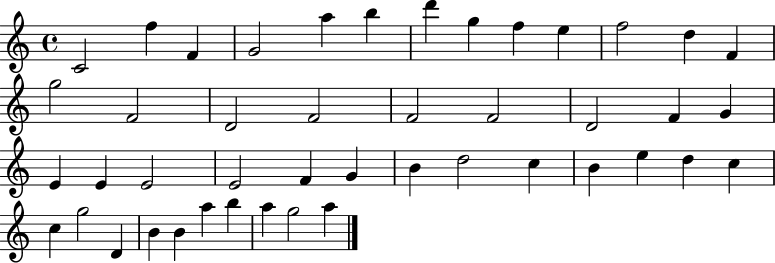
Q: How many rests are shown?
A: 0